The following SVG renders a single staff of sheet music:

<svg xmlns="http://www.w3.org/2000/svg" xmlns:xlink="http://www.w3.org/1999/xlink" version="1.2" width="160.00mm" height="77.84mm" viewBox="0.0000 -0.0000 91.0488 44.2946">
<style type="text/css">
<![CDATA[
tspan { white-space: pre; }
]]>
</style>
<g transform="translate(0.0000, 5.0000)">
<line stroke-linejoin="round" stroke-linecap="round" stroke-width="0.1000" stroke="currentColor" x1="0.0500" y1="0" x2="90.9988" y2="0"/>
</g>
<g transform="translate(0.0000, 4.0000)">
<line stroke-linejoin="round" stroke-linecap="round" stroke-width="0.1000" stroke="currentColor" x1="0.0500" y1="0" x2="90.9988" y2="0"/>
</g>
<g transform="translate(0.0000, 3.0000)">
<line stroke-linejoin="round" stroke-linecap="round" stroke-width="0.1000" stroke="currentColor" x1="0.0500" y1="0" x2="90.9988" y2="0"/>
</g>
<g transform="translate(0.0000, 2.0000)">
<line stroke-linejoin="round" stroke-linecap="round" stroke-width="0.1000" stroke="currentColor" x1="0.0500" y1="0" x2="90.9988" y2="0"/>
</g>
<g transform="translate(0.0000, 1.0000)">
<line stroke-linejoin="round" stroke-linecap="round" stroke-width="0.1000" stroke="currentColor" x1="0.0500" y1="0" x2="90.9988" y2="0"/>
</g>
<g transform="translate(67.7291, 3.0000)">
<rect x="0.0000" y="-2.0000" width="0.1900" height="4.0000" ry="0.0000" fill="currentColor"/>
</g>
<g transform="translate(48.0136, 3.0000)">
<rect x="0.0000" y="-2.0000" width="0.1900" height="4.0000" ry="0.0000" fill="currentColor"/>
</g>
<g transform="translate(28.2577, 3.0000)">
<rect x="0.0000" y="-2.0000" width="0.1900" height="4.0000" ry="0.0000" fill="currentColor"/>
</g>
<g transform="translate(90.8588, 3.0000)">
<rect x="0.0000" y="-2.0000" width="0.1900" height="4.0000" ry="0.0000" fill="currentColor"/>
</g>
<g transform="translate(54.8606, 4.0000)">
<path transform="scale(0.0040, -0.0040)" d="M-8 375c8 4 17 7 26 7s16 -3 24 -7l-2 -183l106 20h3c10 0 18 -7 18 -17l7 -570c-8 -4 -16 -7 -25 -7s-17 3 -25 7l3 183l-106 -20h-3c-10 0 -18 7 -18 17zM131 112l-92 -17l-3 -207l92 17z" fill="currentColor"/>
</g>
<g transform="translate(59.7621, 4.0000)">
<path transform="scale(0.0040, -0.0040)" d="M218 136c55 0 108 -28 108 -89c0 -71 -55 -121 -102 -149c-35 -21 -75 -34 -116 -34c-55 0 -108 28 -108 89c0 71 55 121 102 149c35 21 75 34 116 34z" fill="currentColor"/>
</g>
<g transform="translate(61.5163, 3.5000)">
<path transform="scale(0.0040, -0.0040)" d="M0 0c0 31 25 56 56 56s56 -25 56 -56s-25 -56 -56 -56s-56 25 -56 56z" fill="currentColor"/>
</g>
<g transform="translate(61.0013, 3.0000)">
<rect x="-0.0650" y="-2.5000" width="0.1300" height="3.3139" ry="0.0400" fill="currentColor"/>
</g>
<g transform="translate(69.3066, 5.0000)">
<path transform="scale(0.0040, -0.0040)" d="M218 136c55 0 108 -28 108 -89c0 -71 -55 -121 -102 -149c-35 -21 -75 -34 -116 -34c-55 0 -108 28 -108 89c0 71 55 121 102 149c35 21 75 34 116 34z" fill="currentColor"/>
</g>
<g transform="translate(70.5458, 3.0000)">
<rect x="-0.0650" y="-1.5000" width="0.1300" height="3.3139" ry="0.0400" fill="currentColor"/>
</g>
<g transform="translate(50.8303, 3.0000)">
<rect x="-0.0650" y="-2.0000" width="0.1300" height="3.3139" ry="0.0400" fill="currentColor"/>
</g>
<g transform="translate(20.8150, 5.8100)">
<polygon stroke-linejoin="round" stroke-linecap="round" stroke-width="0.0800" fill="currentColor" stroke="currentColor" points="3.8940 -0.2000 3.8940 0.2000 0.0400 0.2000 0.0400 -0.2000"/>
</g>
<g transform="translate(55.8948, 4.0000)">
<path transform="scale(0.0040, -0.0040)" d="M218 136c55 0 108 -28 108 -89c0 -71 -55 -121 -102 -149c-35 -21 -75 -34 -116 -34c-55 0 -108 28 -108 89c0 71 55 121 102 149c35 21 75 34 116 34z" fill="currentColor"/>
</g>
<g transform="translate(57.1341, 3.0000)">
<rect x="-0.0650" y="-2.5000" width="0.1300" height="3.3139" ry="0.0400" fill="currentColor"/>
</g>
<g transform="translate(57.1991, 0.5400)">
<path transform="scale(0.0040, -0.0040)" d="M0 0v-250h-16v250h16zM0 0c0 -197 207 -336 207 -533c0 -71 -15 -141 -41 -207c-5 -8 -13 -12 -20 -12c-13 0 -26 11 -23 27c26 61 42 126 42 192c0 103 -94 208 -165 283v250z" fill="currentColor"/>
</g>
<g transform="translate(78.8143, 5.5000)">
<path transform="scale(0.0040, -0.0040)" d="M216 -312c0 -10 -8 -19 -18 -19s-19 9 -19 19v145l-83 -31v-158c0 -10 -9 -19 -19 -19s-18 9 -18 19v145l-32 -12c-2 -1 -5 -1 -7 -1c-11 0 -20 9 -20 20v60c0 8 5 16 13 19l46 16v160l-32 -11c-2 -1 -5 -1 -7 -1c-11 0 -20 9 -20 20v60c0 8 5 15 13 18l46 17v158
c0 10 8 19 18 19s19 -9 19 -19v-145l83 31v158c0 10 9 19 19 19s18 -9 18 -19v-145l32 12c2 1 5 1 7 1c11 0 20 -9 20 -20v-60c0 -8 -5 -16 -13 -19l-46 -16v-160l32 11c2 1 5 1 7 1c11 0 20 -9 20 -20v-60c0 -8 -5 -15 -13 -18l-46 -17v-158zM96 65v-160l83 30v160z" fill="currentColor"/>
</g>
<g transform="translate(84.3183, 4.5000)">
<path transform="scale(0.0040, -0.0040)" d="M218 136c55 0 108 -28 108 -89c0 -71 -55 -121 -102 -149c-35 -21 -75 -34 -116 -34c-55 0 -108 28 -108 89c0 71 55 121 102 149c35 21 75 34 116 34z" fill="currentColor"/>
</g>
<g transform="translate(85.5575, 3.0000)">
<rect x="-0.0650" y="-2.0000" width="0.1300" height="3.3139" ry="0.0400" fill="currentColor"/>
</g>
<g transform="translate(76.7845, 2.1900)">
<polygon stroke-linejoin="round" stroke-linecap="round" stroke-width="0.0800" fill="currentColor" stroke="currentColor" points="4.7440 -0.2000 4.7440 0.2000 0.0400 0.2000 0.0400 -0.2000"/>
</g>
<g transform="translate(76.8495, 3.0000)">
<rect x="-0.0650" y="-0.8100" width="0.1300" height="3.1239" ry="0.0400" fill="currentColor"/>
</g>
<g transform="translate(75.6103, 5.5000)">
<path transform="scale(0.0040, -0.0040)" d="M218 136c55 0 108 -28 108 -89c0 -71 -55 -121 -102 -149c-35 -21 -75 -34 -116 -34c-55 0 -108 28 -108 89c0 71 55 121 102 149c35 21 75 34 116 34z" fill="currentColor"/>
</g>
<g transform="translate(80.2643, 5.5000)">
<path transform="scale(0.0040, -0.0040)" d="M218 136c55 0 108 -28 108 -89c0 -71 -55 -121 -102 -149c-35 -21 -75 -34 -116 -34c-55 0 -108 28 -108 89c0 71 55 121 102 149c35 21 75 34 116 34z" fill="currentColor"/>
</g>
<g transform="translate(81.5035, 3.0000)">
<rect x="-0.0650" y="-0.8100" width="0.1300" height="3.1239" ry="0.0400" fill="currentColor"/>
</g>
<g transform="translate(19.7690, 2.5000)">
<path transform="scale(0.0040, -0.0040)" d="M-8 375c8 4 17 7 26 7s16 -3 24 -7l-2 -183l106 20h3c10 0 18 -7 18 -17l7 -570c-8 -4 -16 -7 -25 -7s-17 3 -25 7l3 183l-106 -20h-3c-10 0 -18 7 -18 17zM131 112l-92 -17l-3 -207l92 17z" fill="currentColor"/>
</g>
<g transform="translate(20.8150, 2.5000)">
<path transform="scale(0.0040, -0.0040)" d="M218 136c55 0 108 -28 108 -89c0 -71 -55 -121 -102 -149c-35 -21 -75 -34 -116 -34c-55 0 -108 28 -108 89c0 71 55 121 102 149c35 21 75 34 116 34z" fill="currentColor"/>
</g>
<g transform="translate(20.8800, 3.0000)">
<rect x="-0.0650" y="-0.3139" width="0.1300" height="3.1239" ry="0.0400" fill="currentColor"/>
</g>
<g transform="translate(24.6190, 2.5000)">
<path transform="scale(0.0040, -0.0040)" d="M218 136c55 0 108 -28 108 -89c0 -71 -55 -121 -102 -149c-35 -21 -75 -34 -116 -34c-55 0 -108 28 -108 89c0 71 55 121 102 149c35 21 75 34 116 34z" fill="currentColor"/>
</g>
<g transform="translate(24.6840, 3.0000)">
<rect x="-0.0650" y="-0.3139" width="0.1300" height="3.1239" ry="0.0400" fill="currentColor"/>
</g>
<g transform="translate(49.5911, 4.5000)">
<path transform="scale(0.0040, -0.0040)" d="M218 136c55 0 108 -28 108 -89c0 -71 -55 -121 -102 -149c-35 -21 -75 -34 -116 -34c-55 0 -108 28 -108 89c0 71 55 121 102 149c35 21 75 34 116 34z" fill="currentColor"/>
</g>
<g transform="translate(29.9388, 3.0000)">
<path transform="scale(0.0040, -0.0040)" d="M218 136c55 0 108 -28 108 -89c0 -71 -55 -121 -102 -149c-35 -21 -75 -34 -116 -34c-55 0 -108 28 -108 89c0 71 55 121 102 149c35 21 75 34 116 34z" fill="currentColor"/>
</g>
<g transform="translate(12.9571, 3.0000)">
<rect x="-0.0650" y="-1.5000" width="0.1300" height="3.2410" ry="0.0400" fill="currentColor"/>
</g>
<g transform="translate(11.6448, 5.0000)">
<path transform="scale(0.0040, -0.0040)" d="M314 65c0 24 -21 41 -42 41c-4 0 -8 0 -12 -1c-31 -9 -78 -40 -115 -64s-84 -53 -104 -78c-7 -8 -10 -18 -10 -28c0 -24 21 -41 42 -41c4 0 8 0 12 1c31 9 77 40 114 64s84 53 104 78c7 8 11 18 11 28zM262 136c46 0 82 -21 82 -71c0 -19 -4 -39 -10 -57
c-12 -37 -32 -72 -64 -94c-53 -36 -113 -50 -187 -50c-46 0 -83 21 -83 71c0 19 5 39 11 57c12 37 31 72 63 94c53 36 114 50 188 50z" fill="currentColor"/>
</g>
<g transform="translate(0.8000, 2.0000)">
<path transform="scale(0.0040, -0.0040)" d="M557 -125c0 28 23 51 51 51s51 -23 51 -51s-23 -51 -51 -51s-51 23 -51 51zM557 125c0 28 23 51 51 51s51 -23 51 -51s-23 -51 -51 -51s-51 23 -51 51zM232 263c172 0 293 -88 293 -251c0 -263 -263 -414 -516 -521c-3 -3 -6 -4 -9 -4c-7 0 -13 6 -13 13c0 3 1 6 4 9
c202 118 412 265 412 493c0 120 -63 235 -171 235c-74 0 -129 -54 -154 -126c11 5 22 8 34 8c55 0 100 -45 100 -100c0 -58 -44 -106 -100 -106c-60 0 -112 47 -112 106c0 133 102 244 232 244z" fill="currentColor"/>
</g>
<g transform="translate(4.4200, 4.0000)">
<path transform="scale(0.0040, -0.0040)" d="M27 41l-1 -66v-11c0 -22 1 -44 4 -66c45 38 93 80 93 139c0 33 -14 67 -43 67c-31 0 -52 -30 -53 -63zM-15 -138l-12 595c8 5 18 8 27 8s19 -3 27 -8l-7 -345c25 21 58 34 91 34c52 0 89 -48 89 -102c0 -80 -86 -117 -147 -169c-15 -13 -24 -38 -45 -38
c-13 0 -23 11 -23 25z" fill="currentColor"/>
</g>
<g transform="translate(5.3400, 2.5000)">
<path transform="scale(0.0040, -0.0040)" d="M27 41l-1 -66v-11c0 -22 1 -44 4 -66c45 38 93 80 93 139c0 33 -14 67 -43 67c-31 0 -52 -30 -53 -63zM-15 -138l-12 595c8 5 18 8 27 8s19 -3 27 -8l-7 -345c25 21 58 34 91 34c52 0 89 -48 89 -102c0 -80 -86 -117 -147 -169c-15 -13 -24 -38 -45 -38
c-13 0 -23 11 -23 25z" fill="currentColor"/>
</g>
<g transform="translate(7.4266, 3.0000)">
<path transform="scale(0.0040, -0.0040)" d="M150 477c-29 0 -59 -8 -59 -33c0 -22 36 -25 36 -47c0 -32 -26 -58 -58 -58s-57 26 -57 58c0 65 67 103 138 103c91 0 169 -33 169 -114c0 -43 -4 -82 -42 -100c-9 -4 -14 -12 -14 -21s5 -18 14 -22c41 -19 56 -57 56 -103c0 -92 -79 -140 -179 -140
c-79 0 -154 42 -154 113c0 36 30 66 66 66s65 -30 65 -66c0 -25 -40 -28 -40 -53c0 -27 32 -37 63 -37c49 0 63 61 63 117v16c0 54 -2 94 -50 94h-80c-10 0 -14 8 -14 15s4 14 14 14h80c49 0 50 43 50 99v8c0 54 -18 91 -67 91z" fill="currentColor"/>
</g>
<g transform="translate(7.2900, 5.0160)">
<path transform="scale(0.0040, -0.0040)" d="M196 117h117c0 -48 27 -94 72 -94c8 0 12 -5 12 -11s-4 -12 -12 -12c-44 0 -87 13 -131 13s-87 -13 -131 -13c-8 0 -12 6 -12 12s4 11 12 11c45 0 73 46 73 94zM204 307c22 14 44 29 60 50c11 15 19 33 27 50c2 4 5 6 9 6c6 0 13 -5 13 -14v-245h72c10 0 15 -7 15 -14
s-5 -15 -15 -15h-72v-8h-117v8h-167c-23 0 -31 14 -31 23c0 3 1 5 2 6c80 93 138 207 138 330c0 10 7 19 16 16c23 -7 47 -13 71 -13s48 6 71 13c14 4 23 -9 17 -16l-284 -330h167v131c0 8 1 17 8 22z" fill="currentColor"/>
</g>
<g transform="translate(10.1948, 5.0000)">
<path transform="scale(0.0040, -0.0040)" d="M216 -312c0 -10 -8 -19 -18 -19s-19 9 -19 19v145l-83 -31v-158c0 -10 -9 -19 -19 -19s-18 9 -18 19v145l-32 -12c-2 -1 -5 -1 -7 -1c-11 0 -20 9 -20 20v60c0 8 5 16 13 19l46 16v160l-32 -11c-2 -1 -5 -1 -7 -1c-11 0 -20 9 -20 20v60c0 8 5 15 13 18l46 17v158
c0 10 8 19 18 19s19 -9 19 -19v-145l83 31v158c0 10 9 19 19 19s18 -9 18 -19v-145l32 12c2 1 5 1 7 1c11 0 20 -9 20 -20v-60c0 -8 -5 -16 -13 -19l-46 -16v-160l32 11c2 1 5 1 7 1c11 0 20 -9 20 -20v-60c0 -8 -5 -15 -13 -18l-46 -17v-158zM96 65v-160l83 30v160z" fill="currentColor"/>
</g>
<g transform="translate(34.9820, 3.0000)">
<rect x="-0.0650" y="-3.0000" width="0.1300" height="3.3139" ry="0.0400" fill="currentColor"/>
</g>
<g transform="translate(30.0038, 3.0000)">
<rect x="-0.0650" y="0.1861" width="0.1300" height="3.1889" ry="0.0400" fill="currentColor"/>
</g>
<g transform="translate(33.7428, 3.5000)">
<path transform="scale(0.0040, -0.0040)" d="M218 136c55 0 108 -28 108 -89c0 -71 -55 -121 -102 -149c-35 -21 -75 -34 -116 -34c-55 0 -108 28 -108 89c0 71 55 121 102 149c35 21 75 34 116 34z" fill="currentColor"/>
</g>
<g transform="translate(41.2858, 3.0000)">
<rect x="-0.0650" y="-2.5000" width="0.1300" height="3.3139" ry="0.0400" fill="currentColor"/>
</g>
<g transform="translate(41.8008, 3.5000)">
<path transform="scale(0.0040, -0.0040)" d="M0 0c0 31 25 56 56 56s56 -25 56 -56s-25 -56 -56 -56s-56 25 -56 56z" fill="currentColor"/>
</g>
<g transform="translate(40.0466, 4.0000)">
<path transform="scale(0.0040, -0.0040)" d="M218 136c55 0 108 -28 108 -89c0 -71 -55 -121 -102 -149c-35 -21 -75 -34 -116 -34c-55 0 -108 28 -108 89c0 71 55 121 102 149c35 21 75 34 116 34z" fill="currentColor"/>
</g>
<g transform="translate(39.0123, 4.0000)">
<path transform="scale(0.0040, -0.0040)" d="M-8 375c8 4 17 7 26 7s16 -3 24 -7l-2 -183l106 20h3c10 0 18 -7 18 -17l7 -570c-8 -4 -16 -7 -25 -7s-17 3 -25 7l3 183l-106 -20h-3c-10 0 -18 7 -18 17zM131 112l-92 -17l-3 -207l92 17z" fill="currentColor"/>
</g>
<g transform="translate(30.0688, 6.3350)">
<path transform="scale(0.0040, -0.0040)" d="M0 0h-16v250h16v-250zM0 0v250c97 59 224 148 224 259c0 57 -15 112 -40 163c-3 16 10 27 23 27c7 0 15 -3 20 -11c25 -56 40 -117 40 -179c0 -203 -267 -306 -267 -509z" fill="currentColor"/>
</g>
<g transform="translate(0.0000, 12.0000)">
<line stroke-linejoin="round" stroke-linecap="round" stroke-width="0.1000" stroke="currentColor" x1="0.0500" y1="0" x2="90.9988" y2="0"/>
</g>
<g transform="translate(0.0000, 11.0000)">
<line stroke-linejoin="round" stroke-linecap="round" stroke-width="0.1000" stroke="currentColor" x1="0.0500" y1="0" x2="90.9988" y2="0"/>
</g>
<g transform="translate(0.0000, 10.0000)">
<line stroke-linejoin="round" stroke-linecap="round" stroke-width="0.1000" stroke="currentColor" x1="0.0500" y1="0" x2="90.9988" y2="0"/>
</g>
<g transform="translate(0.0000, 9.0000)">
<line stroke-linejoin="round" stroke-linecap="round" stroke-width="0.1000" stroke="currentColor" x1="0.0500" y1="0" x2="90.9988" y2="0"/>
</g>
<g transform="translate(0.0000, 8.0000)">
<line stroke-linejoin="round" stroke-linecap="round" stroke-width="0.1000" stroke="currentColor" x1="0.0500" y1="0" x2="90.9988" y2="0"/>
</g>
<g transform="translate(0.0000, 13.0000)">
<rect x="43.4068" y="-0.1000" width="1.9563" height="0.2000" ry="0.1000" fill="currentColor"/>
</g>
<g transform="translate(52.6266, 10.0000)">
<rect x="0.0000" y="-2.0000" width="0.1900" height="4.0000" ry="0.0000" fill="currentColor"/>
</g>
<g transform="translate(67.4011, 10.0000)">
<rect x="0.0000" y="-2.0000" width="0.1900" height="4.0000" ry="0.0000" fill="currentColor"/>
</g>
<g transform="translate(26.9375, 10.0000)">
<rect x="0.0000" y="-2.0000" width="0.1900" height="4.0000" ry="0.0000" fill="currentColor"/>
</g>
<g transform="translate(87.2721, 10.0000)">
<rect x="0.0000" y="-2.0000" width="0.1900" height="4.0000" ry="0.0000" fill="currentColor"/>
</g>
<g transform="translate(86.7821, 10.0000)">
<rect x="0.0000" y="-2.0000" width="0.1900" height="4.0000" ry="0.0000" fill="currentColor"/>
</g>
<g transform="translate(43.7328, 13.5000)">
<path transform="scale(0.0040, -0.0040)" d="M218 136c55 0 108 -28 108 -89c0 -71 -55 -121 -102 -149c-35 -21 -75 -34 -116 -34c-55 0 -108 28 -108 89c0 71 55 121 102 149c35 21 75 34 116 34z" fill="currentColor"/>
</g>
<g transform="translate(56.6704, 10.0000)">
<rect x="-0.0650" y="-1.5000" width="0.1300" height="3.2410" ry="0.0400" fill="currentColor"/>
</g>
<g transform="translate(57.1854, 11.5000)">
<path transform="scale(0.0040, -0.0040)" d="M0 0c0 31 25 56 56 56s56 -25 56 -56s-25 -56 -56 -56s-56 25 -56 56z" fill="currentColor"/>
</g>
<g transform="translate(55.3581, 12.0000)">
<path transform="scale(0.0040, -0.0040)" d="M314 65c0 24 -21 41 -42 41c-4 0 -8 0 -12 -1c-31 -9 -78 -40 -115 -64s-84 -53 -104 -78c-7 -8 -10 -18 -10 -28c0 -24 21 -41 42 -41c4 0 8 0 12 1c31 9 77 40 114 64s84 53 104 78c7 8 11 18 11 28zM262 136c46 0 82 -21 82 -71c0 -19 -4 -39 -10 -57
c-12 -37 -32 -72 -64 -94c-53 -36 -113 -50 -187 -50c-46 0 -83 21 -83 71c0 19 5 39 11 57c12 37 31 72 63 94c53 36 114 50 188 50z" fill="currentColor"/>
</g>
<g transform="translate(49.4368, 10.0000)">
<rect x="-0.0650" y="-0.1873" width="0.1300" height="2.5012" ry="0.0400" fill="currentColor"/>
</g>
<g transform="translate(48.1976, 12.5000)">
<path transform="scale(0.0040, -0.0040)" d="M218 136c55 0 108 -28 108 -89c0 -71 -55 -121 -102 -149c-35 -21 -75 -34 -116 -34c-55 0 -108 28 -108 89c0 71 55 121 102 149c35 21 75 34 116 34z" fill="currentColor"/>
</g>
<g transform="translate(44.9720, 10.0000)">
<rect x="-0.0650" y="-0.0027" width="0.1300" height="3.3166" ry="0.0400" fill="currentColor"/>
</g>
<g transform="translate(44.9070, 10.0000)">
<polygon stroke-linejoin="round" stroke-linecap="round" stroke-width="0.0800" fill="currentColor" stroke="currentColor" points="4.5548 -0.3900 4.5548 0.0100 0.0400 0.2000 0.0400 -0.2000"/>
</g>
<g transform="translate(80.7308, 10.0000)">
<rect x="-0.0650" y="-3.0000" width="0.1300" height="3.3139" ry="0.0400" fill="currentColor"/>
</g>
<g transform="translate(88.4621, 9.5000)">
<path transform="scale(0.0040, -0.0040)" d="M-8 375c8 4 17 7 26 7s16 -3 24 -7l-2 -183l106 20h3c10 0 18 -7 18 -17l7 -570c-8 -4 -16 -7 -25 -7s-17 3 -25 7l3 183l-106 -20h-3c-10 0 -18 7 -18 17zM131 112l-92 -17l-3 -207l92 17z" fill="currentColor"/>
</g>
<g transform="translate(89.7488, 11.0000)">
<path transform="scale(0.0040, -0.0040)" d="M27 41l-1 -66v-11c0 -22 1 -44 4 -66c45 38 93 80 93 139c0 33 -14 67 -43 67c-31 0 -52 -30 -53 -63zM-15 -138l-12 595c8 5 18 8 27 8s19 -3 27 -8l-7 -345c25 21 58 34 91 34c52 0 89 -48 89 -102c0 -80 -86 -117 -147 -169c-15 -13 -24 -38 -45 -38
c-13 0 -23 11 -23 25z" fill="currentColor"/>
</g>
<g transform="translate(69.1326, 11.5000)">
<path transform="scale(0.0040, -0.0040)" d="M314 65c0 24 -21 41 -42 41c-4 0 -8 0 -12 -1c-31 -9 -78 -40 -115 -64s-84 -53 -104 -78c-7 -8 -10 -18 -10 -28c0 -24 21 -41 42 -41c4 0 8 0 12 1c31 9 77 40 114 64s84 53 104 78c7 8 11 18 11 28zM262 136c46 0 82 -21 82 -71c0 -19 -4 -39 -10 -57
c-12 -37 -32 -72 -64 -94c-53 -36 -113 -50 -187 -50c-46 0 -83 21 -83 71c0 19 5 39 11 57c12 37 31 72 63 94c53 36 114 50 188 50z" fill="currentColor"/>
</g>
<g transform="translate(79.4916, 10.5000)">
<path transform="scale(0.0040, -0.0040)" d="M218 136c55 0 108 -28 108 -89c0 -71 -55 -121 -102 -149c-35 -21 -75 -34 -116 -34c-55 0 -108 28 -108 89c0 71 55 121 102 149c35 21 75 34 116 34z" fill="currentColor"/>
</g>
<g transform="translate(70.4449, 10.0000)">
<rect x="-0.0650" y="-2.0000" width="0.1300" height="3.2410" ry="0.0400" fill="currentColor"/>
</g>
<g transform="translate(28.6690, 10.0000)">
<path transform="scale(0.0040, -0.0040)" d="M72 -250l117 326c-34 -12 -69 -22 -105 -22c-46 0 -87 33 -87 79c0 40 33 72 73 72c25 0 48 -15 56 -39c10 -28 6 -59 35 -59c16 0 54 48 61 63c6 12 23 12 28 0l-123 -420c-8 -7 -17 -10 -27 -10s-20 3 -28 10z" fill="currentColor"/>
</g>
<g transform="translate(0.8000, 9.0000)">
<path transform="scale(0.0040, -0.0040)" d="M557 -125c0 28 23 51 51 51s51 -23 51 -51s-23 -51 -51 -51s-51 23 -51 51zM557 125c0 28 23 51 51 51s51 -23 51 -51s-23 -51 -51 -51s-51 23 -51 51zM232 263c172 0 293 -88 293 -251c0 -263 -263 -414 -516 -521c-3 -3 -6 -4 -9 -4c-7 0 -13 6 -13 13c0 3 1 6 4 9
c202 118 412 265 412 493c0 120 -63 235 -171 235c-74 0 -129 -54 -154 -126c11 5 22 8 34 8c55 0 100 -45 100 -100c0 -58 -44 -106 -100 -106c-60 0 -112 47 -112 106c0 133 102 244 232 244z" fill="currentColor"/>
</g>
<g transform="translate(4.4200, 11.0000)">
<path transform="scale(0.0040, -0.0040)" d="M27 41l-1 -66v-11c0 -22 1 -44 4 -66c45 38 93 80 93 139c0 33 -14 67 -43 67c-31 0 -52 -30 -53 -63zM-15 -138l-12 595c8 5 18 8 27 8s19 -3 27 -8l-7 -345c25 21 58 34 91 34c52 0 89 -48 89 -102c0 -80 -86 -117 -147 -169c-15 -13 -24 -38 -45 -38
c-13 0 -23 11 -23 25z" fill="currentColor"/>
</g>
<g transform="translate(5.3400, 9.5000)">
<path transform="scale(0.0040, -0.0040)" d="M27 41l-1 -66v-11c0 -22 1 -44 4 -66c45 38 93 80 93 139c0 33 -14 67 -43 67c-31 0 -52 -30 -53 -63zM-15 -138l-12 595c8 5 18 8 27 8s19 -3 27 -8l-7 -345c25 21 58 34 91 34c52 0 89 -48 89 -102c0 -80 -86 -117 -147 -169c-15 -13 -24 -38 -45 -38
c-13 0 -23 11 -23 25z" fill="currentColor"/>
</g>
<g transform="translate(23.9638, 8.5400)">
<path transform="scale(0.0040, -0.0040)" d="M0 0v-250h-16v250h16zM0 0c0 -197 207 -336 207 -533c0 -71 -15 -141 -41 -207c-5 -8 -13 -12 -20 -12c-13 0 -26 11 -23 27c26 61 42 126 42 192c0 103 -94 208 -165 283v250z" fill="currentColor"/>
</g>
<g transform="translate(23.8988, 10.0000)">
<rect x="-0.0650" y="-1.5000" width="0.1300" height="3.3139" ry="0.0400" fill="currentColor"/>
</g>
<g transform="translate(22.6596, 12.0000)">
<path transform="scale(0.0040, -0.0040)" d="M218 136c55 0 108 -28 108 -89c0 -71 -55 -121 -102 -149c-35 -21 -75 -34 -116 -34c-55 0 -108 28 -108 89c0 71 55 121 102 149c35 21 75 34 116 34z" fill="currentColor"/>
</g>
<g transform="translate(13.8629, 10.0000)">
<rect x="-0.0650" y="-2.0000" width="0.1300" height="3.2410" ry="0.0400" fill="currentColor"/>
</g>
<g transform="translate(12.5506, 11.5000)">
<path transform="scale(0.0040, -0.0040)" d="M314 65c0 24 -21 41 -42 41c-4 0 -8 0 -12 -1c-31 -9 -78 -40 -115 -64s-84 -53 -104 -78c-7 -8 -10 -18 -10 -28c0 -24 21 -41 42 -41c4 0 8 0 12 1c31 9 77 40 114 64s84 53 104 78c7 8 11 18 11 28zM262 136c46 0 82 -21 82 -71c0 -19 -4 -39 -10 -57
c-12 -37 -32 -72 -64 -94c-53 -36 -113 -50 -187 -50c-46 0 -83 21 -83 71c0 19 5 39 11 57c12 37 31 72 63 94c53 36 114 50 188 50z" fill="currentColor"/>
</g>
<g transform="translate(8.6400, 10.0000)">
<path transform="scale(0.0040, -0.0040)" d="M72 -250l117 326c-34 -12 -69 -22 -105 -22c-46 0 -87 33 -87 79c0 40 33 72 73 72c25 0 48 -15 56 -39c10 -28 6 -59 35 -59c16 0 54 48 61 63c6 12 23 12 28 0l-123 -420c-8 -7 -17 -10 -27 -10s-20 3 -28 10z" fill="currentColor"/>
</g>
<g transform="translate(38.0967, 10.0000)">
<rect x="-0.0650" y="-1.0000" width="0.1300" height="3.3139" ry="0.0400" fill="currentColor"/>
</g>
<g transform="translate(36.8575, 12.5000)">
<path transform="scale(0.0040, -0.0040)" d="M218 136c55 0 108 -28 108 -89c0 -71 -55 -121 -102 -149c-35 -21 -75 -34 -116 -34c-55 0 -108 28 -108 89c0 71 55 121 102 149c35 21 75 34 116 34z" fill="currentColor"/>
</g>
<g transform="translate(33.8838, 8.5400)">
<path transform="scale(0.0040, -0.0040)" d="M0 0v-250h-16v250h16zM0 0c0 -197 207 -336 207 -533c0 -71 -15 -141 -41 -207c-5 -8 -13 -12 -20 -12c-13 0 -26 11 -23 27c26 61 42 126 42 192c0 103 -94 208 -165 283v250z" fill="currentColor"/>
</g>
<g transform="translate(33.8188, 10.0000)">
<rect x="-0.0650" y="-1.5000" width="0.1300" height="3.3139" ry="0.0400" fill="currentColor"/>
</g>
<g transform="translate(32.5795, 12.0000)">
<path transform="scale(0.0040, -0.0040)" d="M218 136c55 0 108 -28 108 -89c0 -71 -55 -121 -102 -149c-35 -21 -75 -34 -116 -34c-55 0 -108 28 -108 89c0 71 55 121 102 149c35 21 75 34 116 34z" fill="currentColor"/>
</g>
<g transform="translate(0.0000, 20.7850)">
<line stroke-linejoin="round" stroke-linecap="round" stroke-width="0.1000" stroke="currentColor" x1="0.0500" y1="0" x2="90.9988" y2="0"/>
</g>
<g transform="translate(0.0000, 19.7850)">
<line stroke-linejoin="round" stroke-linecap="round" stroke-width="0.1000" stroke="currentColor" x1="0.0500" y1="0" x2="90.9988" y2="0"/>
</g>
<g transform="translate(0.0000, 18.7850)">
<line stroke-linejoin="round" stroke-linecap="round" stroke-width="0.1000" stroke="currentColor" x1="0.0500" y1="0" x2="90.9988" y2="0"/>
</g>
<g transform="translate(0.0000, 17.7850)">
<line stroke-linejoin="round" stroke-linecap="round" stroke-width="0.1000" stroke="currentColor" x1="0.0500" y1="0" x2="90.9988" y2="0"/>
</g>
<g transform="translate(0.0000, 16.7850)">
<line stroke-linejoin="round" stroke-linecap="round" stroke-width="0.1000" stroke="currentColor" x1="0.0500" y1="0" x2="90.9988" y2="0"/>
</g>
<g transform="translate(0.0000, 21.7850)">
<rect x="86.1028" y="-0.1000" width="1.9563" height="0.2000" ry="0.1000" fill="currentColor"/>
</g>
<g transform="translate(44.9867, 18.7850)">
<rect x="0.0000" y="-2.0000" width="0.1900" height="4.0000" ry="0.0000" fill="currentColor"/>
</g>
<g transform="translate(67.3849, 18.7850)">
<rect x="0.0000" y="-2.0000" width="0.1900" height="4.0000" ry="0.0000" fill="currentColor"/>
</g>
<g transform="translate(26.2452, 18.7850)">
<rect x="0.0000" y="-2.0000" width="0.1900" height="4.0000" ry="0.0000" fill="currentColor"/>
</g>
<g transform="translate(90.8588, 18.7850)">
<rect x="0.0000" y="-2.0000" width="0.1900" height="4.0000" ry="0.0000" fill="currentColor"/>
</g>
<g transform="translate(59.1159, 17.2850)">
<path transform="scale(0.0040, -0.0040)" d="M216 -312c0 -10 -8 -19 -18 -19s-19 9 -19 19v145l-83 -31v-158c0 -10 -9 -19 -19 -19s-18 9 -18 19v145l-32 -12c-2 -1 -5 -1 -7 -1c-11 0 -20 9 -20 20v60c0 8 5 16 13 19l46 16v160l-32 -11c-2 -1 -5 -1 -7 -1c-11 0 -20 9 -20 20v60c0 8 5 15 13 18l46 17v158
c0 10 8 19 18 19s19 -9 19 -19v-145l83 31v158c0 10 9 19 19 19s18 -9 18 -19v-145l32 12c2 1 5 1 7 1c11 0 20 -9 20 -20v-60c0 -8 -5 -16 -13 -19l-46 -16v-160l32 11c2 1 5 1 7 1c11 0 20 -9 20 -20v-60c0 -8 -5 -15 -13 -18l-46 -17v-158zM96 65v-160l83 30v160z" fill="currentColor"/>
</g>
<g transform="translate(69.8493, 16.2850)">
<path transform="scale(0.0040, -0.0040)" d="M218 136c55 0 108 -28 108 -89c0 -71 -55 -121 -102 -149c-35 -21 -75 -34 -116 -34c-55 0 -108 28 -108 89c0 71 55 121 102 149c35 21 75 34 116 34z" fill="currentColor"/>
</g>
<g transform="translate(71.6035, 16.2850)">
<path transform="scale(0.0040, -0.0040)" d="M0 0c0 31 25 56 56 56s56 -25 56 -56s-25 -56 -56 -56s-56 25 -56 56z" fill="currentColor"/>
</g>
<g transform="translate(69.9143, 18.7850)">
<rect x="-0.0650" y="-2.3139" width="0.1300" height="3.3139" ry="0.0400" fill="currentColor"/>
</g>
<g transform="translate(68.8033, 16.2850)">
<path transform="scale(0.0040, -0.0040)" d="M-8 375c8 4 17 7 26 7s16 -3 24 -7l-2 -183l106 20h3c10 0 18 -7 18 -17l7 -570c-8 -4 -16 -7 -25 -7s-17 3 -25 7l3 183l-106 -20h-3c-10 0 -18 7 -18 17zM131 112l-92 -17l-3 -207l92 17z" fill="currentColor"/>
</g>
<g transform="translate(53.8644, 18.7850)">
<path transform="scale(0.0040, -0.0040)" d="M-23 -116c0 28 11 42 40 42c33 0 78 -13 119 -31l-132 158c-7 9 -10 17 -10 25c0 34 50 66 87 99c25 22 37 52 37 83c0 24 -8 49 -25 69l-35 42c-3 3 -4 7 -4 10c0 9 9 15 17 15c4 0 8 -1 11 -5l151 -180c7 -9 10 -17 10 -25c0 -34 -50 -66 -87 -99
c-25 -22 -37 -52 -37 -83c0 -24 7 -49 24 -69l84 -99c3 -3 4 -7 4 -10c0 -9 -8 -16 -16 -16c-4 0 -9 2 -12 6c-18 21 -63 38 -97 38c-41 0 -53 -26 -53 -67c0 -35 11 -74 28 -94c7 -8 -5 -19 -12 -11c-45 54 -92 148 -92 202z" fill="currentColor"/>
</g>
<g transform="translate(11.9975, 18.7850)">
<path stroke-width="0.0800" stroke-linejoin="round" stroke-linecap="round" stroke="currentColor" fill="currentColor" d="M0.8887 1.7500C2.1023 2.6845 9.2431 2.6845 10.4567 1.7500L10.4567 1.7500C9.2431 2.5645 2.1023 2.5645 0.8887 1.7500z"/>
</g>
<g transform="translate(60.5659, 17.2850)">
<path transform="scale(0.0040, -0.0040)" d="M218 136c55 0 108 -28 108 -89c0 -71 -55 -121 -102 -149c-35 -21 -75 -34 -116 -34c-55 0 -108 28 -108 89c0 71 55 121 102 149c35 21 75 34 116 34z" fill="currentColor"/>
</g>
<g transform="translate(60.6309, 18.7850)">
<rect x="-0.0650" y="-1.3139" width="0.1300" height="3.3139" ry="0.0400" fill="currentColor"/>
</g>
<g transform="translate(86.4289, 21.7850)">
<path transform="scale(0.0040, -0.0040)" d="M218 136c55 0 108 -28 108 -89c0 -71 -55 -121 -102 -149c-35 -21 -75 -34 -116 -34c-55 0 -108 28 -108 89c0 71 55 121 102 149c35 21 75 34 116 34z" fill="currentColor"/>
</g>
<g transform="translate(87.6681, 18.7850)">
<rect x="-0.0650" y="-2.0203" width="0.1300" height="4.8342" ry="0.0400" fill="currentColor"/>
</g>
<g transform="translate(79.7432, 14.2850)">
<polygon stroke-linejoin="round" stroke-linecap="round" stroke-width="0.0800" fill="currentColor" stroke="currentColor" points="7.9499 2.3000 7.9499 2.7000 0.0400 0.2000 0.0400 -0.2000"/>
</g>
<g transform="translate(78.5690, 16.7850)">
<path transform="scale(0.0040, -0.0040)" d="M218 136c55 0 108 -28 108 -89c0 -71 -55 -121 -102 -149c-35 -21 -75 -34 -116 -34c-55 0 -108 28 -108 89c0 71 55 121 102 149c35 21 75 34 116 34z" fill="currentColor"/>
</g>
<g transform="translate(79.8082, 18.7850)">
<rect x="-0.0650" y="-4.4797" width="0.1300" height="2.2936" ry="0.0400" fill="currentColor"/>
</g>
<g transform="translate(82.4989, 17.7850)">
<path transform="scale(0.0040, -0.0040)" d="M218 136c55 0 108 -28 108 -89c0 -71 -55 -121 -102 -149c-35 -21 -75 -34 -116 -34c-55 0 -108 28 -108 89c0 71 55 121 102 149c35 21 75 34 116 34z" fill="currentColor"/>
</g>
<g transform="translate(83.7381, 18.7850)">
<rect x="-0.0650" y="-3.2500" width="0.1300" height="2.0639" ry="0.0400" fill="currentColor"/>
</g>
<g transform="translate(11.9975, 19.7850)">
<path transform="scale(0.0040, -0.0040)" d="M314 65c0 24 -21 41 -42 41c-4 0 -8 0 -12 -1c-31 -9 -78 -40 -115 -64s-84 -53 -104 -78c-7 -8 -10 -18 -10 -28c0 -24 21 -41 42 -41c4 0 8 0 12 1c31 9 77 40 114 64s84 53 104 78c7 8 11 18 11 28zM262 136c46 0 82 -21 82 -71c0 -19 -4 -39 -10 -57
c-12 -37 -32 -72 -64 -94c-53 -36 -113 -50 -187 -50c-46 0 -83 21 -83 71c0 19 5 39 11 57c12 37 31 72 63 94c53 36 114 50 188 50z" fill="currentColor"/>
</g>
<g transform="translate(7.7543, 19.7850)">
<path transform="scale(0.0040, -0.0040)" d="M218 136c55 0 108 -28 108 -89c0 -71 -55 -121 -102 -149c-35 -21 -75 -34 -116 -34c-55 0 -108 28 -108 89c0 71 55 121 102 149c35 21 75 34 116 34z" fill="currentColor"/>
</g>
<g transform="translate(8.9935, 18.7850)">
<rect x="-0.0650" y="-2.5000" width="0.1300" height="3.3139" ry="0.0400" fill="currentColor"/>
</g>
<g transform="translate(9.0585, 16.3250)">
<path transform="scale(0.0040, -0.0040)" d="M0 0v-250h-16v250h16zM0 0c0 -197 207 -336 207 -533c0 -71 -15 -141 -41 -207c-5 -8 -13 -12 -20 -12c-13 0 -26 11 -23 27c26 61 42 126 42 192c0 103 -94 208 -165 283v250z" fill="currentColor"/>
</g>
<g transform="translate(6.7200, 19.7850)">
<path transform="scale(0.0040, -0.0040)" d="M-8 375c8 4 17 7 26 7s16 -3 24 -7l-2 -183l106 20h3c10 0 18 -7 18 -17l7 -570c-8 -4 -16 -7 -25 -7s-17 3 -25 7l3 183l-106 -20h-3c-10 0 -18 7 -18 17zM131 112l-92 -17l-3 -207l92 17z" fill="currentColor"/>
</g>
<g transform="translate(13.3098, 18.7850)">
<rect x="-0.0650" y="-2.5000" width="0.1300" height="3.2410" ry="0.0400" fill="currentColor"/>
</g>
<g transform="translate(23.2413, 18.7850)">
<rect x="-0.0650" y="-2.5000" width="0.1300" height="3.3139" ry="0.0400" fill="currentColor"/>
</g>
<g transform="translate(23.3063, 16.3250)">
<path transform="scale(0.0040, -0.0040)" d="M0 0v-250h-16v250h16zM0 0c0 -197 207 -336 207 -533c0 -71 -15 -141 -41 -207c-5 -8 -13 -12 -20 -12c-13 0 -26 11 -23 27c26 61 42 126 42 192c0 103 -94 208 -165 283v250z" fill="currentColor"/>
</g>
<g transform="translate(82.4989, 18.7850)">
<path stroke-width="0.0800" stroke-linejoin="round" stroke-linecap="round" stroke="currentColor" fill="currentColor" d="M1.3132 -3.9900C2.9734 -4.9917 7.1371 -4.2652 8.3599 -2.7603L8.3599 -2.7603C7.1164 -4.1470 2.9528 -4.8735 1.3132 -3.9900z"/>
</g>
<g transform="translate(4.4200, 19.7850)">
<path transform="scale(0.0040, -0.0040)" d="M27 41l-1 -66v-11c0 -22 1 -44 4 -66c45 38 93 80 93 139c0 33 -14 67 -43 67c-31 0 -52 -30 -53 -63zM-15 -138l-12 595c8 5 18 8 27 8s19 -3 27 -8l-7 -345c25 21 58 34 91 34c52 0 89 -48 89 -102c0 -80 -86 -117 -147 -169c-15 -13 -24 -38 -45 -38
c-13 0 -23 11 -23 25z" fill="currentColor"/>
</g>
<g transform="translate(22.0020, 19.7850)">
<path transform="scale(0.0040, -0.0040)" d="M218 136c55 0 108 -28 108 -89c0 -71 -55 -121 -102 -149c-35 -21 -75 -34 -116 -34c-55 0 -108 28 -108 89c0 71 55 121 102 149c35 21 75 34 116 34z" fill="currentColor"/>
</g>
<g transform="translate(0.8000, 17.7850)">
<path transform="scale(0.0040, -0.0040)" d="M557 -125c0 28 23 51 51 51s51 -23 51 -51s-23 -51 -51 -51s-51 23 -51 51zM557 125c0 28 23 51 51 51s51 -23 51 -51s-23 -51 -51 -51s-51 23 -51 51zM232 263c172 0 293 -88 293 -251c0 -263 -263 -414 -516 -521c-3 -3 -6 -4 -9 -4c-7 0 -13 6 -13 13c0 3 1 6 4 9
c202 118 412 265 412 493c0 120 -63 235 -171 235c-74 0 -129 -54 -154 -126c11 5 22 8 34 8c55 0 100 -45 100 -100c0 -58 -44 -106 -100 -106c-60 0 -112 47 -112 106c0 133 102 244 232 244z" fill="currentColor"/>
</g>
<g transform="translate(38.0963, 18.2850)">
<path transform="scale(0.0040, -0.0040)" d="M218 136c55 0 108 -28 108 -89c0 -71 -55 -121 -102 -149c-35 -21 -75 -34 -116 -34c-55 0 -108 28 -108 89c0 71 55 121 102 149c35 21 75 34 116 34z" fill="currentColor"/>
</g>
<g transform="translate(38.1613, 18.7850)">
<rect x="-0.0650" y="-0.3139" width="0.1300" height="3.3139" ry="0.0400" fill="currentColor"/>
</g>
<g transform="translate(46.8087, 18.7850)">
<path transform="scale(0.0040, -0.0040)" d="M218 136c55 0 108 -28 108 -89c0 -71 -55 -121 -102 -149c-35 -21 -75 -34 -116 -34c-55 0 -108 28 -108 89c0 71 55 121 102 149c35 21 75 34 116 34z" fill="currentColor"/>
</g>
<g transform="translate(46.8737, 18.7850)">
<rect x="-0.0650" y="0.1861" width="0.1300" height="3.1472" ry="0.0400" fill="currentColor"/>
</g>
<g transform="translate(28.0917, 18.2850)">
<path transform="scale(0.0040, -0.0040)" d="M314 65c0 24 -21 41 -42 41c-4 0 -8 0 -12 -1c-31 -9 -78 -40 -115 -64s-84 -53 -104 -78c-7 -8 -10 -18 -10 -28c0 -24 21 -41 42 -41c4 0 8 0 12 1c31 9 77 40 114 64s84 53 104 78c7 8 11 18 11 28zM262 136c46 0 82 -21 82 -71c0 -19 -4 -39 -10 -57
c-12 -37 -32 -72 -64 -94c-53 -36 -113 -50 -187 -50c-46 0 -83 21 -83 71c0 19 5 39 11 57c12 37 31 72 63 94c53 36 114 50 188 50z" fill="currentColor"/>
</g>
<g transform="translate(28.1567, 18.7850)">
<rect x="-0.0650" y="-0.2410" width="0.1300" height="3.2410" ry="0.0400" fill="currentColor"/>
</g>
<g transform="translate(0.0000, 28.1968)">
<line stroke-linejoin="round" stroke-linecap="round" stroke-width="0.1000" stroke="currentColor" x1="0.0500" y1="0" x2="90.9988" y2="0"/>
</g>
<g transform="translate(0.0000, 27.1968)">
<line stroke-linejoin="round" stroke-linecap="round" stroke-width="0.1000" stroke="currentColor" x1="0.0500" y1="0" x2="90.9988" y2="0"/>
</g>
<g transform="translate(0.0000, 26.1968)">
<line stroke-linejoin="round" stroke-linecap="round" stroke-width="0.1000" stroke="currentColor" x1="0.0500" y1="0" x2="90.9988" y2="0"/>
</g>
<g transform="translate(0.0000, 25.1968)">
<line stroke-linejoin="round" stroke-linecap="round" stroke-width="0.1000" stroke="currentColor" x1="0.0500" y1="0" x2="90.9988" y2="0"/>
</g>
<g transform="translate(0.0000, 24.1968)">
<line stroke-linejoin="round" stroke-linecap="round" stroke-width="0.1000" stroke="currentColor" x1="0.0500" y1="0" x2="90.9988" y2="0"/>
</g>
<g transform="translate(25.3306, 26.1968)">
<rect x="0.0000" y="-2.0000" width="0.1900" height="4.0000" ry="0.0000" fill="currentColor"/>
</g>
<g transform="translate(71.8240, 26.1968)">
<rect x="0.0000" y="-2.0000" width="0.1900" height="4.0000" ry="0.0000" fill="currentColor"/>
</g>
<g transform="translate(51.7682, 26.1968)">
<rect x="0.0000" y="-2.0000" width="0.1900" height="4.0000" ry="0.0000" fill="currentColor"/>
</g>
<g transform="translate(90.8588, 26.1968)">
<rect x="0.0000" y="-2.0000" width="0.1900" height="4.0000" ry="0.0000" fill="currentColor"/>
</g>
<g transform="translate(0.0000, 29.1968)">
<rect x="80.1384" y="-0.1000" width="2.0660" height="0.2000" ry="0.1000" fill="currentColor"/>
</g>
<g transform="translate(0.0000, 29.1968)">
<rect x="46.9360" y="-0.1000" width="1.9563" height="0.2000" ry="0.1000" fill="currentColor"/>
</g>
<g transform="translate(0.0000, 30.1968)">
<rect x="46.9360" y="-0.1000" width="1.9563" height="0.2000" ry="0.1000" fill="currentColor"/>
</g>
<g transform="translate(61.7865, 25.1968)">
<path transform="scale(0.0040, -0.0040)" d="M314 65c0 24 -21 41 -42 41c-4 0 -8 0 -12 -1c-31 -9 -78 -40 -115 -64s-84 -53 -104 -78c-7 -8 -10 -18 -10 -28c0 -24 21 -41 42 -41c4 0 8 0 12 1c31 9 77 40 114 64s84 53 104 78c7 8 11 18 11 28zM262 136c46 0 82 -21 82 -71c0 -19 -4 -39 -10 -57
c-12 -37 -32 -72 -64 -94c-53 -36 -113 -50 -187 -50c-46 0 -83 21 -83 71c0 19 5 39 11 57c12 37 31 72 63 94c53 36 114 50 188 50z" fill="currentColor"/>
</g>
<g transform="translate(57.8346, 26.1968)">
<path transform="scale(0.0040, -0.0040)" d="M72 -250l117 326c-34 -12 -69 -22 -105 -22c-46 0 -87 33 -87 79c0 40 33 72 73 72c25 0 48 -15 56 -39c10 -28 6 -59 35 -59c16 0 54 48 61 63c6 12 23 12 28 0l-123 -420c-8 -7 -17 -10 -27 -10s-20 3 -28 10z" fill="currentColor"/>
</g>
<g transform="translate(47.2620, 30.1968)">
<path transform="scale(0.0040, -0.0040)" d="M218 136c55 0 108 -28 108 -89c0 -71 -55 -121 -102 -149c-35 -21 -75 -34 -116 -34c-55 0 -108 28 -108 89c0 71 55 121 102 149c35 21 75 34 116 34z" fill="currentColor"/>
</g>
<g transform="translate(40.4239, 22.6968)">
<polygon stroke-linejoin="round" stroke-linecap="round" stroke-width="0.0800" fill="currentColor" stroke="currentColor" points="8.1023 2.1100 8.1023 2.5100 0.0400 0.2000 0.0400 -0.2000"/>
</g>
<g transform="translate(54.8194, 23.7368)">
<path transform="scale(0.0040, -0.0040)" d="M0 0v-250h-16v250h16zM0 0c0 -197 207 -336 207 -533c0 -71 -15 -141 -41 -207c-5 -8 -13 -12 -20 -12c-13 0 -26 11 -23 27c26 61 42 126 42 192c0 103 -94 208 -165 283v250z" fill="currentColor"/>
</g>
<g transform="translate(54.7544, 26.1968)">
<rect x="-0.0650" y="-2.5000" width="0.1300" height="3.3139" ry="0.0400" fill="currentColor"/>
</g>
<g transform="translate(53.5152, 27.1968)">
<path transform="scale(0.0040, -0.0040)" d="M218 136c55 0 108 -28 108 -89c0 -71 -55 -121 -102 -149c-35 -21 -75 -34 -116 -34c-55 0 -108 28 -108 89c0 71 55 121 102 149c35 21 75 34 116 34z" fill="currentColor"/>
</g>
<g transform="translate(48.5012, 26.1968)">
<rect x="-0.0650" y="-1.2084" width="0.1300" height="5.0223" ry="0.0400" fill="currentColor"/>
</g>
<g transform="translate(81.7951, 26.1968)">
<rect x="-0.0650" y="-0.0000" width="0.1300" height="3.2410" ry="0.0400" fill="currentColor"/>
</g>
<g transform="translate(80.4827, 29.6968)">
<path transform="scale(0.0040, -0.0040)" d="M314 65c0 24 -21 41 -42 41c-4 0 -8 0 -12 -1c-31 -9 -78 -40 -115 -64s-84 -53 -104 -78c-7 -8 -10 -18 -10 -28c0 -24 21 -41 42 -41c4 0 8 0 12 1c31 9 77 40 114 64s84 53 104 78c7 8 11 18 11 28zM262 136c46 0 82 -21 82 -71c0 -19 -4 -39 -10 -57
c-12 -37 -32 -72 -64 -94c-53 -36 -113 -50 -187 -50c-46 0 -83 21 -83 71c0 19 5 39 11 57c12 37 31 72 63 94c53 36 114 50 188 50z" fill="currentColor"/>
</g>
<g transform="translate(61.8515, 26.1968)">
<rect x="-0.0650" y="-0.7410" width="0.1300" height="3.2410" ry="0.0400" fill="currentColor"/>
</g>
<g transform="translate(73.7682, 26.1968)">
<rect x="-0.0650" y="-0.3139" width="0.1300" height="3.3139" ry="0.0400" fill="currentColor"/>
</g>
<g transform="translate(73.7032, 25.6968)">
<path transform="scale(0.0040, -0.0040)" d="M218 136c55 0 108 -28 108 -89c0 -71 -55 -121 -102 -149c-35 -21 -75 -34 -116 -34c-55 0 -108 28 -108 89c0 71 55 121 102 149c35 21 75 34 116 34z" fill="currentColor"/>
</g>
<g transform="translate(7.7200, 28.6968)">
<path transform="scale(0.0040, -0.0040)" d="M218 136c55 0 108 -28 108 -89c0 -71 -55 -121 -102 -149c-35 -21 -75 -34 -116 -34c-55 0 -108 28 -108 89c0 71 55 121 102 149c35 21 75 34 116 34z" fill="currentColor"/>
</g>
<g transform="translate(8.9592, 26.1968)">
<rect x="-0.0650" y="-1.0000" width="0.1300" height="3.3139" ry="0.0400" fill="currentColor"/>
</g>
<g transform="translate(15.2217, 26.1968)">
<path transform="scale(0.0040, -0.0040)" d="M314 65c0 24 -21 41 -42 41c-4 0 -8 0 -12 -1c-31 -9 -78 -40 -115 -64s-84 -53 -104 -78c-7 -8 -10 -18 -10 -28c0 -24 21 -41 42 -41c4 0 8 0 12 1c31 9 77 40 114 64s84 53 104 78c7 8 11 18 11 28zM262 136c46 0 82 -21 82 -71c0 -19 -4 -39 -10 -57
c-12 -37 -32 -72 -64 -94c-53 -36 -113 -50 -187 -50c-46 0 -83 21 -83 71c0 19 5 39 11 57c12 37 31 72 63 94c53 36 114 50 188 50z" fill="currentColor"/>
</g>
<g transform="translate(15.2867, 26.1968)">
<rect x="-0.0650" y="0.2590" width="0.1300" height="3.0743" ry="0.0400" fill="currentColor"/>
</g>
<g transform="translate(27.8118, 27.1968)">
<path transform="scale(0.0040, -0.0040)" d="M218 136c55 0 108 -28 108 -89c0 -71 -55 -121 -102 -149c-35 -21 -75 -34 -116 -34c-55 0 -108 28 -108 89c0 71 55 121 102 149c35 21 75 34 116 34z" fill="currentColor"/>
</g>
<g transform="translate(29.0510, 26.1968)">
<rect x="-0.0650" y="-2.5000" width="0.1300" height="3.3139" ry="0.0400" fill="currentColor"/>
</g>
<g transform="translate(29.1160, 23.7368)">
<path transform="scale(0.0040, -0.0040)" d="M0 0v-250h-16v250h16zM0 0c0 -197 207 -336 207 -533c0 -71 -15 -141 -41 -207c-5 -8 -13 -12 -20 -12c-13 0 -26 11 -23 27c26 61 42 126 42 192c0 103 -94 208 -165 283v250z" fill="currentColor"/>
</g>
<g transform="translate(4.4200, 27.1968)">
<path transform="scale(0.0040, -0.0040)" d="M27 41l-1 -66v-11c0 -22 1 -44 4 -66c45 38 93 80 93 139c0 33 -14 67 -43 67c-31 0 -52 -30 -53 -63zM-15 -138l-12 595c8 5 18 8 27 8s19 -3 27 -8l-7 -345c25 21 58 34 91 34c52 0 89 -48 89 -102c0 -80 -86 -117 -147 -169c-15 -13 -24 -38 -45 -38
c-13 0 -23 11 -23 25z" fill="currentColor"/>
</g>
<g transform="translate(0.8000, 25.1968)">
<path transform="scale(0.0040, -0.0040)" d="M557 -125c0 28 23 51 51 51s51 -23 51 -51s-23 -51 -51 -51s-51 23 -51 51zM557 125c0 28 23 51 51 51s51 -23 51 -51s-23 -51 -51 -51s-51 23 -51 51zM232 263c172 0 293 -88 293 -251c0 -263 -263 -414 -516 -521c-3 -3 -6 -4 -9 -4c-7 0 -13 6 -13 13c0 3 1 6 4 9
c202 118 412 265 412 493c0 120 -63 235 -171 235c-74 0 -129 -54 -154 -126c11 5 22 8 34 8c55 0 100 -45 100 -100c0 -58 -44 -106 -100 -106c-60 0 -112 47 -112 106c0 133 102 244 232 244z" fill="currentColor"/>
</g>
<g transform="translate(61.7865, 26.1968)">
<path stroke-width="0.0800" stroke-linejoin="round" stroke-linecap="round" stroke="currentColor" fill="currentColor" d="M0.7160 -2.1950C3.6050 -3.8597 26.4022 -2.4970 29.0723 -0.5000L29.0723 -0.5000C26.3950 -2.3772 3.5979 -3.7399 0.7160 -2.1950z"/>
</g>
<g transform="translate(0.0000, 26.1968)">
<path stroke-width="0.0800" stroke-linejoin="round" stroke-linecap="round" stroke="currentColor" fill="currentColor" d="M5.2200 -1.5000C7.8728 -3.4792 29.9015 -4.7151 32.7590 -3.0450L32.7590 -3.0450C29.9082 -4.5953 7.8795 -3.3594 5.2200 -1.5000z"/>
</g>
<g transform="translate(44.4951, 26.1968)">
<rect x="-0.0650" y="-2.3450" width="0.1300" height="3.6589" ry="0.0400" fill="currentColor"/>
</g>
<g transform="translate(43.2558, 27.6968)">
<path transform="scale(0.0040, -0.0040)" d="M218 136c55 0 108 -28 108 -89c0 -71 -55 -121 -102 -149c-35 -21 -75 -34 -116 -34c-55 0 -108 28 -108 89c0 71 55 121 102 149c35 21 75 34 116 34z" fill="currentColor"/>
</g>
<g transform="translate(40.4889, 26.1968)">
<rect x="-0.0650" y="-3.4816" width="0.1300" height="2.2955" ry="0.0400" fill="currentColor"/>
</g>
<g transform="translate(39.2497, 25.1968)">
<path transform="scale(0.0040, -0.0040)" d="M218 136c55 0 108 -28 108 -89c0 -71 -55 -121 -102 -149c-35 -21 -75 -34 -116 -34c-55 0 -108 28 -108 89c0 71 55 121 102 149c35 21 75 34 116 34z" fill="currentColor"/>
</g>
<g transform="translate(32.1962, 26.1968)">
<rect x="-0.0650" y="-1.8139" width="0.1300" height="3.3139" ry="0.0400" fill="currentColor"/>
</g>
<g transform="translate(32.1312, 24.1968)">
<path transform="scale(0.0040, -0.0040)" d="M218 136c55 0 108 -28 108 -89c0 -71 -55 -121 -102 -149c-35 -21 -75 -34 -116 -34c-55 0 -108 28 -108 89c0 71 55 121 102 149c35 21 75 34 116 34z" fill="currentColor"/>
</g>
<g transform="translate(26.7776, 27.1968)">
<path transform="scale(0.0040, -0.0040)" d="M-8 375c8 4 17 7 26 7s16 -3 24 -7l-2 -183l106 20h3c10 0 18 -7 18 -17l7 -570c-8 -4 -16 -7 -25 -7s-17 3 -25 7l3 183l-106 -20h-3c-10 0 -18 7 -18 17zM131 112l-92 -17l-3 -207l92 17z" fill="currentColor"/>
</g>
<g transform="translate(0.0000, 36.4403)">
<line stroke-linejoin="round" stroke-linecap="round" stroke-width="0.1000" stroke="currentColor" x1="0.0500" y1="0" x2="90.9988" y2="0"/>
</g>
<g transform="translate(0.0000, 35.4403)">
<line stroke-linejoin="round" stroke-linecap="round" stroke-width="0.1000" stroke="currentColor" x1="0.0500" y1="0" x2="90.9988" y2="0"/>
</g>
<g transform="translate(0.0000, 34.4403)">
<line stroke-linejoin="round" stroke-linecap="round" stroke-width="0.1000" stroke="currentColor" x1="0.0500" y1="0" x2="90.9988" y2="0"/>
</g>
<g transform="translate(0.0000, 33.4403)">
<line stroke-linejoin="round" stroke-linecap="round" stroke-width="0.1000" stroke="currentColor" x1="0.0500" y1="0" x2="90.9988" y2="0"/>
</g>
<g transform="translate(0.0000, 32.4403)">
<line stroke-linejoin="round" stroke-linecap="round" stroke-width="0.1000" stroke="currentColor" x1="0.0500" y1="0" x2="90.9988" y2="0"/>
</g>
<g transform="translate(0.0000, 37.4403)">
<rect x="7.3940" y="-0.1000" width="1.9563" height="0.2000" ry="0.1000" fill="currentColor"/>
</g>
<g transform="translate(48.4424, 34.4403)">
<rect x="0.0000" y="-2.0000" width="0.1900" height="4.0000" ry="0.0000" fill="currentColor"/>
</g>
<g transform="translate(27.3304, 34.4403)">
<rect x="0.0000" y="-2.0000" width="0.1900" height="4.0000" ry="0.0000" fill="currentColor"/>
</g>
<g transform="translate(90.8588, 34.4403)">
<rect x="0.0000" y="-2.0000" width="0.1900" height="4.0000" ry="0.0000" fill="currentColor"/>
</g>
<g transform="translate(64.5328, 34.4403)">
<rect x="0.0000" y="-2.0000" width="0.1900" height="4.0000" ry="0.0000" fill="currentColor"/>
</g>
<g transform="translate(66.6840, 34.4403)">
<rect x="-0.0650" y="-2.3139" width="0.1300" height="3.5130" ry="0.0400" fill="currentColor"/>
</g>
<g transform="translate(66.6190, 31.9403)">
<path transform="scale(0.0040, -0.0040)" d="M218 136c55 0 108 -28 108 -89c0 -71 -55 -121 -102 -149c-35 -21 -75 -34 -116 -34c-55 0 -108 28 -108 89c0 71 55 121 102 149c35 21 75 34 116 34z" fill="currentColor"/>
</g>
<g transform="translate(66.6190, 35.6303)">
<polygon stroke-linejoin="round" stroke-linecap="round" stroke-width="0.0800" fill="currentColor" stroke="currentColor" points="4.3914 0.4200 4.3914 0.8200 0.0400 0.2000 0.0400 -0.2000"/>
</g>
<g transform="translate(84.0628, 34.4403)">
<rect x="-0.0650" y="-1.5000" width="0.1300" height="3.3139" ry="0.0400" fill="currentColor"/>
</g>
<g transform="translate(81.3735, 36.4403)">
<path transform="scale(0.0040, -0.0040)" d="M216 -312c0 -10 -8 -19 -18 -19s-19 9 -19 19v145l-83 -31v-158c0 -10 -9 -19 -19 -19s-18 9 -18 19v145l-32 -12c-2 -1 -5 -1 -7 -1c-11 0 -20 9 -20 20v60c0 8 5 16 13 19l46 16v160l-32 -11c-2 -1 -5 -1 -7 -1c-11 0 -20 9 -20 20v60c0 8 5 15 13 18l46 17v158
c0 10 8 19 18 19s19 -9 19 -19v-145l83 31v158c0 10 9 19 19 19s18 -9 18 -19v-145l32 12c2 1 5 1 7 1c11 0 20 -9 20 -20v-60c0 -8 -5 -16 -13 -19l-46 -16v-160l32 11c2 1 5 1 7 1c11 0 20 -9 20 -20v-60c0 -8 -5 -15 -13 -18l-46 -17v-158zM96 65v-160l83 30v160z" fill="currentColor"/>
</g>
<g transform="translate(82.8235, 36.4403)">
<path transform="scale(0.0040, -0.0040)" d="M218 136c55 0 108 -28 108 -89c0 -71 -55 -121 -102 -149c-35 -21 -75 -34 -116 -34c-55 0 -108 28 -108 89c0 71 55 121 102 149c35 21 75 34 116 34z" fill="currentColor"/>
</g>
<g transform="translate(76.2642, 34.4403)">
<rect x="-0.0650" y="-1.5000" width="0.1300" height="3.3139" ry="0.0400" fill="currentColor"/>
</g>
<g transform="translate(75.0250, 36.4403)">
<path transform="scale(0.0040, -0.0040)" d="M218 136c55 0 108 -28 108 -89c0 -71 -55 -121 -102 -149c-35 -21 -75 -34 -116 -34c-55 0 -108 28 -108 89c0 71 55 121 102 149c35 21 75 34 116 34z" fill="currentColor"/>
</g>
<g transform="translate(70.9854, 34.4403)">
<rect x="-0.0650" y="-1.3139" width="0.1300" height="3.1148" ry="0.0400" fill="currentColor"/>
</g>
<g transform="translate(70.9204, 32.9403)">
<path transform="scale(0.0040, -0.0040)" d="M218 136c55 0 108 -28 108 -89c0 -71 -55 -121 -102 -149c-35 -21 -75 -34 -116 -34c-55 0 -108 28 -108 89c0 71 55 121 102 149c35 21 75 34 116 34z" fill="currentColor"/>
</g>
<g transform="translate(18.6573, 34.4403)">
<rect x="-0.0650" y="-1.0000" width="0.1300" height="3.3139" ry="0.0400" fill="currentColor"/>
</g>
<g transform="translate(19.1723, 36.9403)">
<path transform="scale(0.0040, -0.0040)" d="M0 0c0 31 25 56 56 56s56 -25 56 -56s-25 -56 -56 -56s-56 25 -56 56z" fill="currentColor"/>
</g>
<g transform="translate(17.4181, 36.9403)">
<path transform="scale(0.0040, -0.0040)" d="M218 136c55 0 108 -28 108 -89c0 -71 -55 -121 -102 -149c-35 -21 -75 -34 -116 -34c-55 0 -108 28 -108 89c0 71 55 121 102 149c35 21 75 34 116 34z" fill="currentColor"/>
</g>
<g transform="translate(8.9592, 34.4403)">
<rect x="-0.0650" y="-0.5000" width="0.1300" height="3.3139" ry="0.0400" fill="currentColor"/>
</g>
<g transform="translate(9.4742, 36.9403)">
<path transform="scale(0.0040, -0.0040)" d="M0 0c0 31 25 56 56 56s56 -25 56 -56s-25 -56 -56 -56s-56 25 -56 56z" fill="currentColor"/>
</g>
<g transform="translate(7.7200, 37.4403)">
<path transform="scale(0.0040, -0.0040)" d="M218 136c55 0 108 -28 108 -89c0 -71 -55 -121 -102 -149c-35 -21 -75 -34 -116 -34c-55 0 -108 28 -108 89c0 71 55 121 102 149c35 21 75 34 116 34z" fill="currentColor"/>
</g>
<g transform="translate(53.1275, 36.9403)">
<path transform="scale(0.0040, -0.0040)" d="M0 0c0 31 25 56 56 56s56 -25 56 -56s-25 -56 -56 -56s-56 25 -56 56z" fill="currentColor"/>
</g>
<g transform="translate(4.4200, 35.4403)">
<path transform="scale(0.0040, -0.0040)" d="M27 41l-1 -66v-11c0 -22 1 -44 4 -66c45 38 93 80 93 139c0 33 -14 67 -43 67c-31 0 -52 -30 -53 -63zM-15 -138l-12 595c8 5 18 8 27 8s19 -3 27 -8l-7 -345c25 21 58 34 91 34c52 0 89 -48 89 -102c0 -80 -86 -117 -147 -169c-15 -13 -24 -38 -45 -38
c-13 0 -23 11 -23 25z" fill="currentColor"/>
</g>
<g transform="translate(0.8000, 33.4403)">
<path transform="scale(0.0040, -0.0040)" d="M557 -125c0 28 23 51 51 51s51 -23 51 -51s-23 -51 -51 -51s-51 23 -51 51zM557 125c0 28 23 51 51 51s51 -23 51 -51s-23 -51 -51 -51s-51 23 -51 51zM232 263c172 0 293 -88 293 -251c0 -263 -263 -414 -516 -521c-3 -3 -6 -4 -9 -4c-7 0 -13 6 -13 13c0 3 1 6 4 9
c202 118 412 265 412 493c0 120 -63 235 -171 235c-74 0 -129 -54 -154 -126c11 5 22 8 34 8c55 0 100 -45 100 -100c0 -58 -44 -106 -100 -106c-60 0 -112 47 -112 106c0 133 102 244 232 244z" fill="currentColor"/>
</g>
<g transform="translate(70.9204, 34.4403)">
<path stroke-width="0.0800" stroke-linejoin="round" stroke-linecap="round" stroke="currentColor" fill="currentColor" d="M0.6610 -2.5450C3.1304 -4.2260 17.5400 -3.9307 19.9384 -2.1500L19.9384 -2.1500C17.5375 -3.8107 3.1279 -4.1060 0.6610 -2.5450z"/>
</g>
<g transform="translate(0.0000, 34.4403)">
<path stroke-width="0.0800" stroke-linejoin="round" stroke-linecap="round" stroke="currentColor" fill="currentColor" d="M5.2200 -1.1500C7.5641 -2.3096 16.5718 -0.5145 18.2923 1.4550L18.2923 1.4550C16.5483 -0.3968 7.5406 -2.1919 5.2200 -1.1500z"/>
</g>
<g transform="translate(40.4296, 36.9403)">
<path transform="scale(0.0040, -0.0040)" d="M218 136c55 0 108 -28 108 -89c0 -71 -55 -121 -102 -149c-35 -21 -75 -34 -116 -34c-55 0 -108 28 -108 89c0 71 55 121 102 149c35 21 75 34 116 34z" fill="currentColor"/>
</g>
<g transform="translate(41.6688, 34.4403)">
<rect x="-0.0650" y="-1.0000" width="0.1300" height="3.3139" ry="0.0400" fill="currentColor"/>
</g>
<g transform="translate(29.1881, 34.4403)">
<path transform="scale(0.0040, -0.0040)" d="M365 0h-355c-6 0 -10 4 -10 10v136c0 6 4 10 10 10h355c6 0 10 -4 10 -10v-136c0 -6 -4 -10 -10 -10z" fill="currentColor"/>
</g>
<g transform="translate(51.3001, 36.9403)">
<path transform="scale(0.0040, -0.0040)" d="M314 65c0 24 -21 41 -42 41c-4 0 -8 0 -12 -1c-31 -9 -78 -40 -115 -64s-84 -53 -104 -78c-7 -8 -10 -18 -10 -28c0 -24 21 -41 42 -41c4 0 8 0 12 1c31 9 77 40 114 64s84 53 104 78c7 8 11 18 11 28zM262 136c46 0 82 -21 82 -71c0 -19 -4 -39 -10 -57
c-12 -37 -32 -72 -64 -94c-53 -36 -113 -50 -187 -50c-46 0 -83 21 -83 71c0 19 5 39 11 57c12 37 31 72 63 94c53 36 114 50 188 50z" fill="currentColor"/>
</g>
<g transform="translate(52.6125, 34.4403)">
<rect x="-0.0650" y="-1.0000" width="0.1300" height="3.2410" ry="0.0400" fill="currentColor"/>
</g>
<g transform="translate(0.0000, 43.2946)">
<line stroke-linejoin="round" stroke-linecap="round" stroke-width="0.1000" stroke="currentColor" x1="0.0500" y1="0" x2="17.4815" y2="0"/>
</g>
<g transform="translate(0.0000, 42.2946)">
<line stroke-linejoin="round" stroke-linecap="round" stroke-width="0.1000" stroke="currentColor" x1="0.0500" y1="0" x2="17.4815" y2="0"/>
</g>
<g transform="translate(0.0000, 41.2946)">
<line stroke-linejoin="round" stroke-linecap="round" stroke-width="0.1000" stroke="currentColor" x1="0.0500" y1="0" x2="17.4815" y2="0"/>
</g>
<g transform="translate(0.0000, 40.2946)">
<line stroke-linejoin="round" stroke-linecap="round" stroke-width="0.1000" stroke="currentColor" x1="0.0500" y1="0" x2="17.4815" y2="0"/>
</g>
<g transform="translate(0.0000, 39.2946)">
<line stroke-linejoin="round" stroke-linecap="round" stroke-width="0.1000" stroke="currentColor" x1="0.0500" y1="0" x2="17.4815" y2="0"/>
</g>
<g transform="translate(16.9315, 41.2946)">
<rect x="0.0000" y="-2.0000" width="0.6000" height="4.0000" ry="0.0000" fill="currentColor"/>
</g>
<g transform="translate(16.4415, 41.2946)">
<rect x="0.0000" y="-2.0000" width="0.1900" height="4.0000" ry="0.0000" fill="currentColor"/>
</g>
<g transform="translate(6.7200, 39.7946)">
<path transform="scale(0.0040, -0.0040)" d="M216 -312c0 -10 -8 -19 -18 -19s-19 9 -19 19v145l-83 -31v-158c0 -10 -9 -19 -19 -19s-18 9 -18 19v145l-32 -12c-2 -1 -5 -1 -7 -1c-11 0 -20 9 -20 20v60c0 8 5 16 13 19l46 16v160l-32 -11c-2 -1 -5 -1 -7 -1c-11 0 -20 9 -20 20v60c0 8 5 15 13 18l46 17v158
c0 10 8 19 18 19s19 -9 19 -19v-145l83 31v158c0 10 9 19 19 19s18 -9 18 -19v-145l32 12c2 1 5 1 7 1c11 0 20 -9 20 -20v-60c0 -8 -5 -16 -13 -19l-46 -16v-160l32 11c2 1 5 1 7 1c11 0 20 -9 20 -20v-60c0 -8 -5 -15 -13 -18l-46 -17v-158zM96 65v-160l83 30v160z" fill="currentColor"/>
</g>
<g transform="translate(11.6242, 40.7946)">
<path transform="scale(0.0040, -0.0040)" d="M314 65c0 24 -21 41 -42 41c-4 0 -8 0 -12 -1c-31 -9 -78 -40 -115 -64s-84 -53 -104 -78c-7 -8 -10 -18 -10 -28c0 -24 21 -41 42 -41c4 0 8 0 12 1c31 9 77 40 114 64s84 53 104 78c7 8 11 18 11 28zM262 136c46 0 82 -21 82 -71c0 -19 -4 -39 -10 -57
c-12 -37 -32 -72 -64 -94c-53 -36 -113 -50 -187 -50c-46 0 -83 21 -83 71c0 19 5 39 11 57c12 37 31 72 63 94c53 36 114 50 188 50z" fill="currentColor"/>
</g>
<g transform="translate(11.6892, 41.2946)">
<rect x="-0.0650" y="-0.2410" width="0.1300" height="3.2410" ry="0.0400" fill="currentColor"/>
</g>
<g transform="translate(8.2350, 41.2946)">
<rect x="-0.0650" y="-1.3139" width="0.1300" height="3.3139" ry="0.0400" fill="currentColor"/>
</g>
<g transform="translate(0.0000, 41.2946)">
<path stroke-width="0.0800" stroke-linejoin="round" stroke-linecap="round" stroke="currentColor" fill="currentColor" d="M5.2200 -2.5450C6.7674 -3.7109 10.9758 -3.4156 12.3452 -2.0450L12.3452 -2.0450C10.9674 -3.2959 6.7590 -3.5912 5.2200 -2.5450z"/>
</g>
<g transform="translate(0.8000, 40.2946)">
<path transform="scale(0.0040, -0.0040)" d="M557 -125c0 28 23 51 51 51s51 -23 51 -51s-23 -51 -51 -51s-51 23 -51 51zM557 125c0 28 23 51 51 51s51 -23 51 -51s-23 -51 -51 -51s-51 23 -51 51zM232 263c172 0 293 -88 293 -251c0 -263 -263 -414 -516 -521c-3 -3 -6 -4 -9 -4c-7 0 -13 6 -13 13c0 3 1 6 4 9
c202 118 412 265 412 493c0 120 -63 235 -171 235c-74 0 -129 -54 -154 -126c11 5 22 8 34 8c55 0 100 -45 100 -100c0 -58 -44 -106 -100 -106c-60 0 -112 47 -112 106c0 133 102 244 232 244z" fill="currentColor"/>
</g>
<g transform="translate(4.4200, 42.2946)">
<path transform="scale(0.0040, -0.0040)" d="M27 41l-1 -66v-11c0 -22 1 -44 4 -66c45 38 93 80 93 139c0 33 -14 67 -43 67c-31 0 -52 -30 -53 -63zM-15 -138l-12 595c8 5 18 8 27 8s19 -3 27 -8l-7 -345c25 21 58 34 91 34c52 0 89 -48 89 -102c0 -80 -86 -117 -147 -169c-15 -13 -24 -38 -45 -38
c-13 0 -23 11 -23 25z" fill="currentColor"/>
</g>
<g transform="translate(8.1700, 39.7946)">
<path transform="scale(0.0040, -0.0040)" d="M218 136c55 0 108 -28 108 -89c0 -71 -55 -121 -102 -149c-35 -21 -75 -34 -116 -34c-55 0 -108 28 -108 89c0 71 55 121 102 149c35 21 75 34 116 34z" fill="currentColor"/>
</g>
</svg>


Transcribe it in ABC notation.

X:1
T:
M:3/4
L:1/8
K:Bb clef=bass
^G,,4 =E, =E, | D, C,2 =B,,3 | A,,2 =B,, =B,,3 | G,,2 F,, ^F,, A,,2 |
z A,,4 G,, | z G,, F,,2 D,, F,, | G,,6 | A,,4 C,2 ||
K:F clef=bass
=B,, =B,,4- =B,, | E,4 E,2 | D,2 z2 ^G,2 | =B,3 A, (F, E,, |
F,,2 D,4 | =B,, A,2) F, A,, C,, | B,, z (F,4 | E,2 D,,4 |
E,,3 F,,3) | z4 F,,2 | F,,6 | B, (G, G,,2 ^G,,2 |
^G,2 E,4) |]